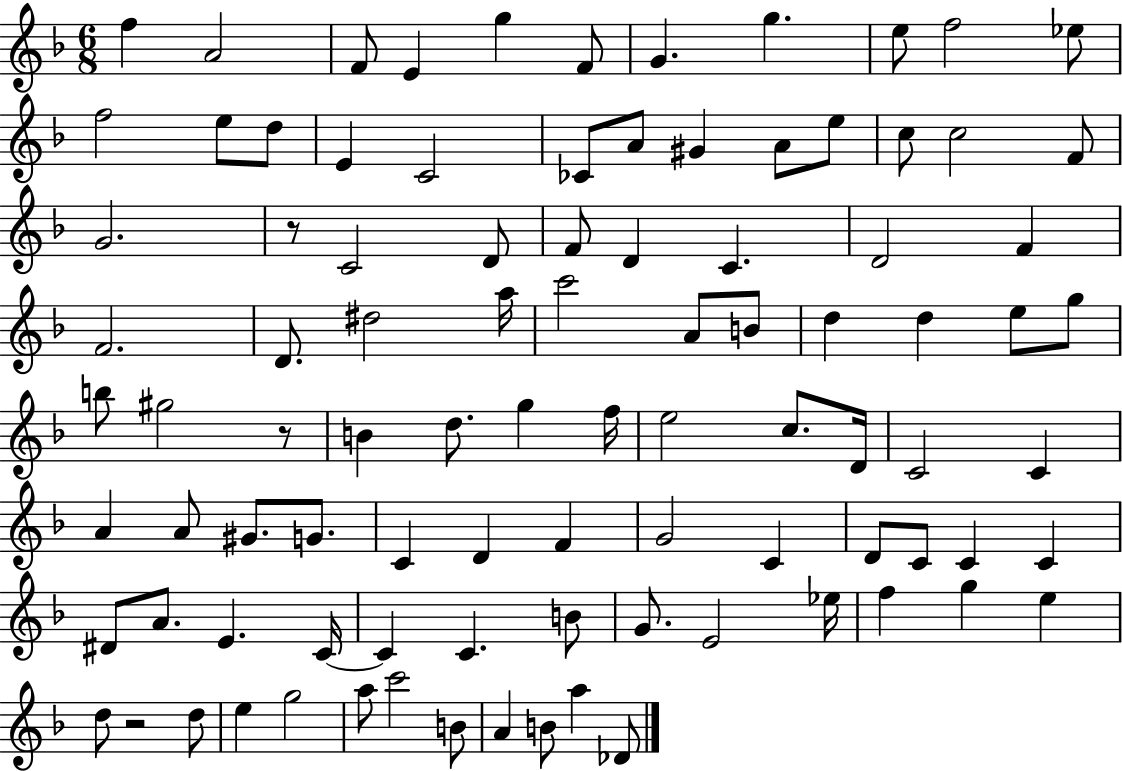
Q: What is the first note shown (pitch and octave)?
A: F5